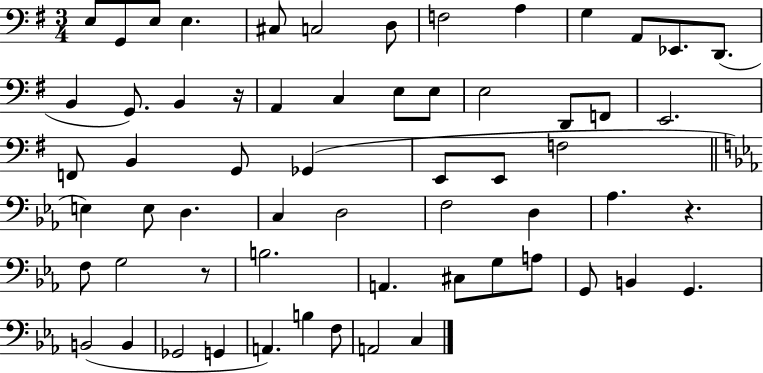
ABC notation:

X:1
T:
M:3/4
L:1/8
K:G clef=bass
E, G,, E, E,3 | ^C, =C,4 D, | =F,4 A,2 | G,2 A,, _E,,3/2 (D,,3/2 |
B,,2 G,,3/2) B,,2 z/2 | A,,2 C,2 E, E, | E,4 D,, =F,, | E,,6 |
=F,, B,,2 G,, (_G,,2 | E,, E,, =F,4 ||
K:Cm clef=bass
=E,2) =E, D,3 | C,2 D,4 | F,4 D,2 | A,3 z3 |
F, G,4 z | =B,6 | =A,,3 ^C, G, =A, | G,, =B,,2 G,,3 |
(=B,,4 =B,,2 | _G,,4 =G,,2 | =A,,3) =B,2 F, | =A,,4 C,2 |]